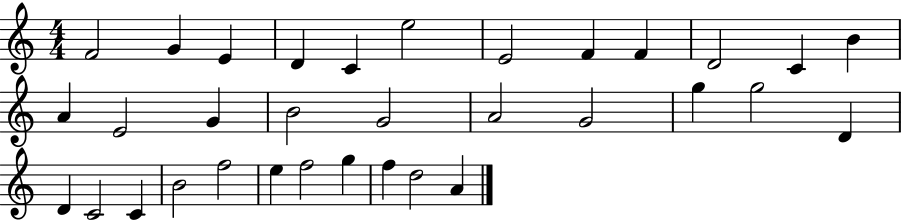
F4/h G4/q E4/q D4/q C4/q E5/h E4/h F4/q F4/q D4/h C4/q B4/q A4/q E4/h G4/q B4/h G4/h A4/h G4/h G5/q G5/h D4/q D4/q C4/h C4/q B4/h F5/h E5/q F5/h G5/q F5/q D5/h A4/q